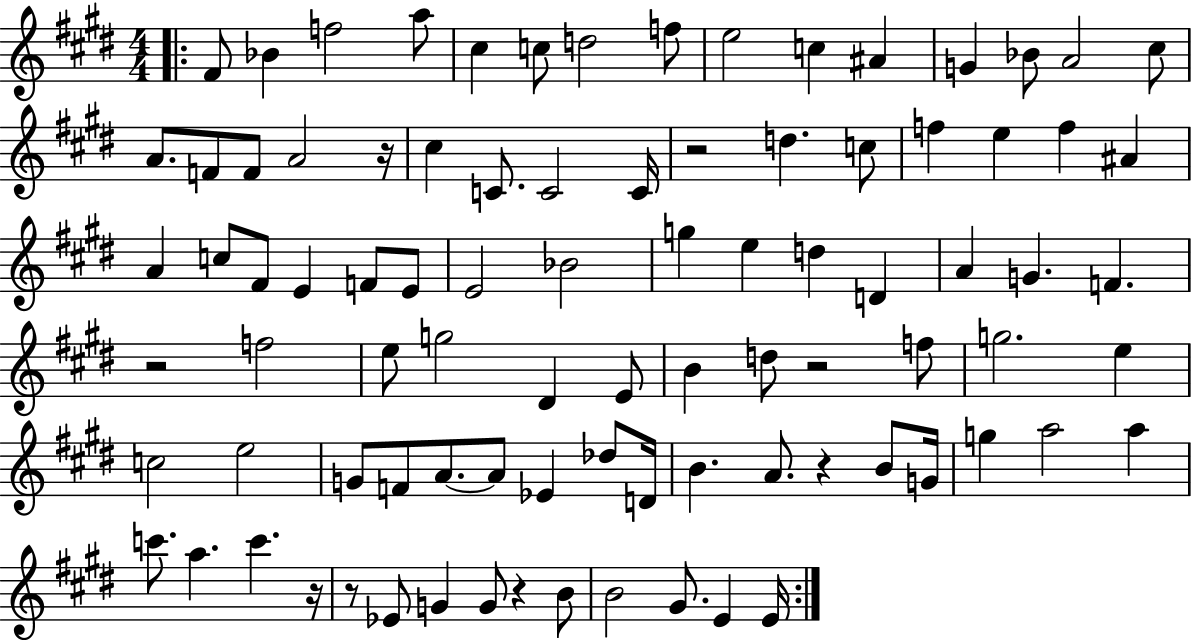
X:1
T:
M:4/4
L:1/8
K:E
|: F _B2 =f4 a | c2 =c =d4 =f | e4 =c2 ^A2 | =G2 _B A4 c |
A3/2 =F =F A4 z/2 | c2 =C3/2 =C4 =C/2 | z4 =d3 =c | =f2 e2 =f2 ^A2 |
A2 =c F E2 =F E | E4 _B4 | =g2 e2 =d2 =D2 | A2 =G3 =F3 |
z4 =f4 | e =g4 D2 E | B2 =d z4 =f | =g6 e2 |
=c4 e4 | =G =F A3/2- A _E2 _d =D/2 | B3 A3/2 z2 B =G/2 | =g2 a4 a2 |
=c'3/2 a3 =c'3 z/2 | z _E =G2 =G z2 B | B4 G3/2 E2 E/2 :|